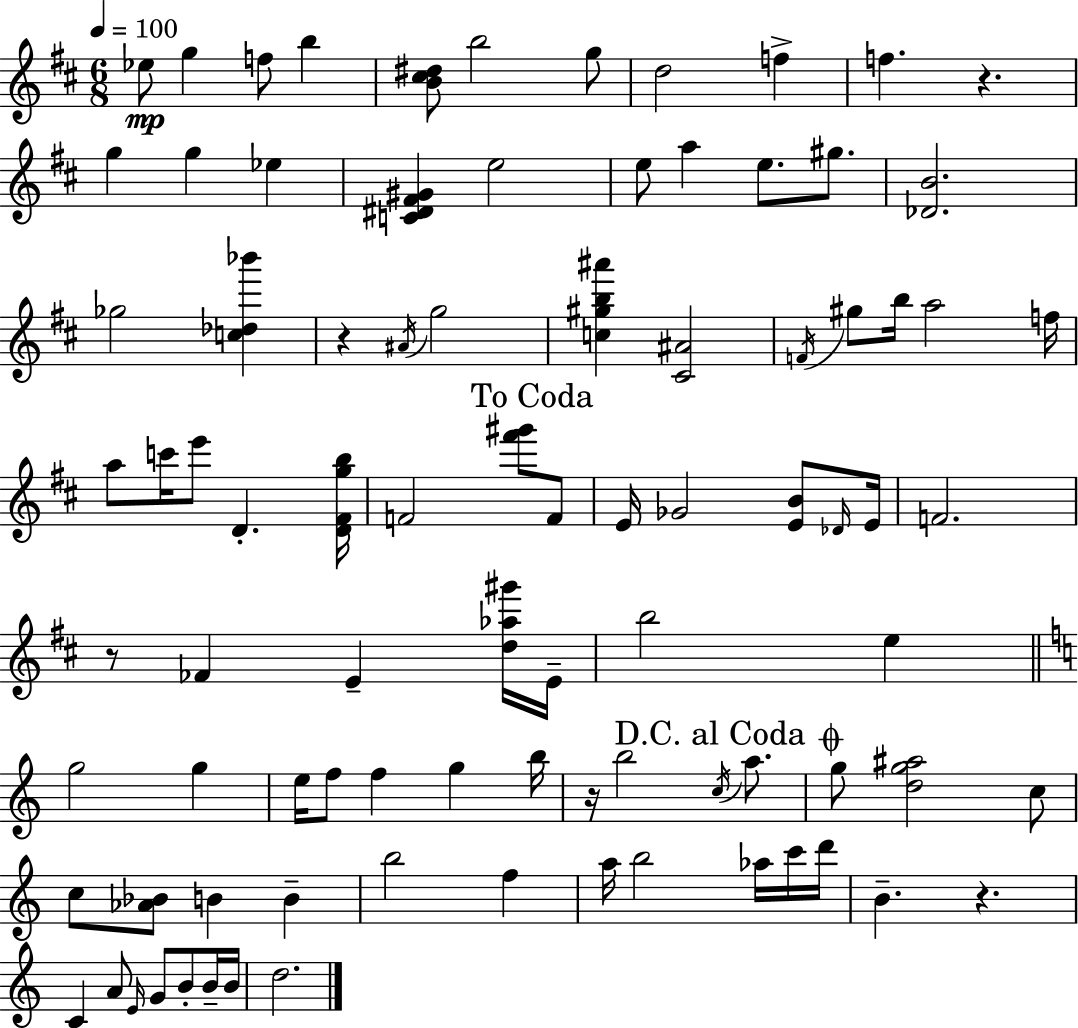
{
  \clef treble
  \numericTimeSignature
  \time 6/8
  \key d \major
  \tempo 4 = 100
  ees''8\mp g''4 f''8 b''4 | <b' cis'' dis''>8 b''2 g''8 | d''2 f''4-> | f''4. r4. | \break g''4 g''4 ees''4 | <c' dis' fis' gis'>4 e''2 | e''8 a''4 e''8. gis''8. | <des' b'>2. | \break ges''2 <c'' des'' bes'''>4 | r4 \acciaccatura { ais'16 } g''2 | <c'' gis'' b'' ais'''>4 <cis' ais'>2 | \acciaccatura { f'16 } gis''8 b''16 a''2 f''16 | \break a''8 c'''16 e'''8 d'4.-. <d' fis' g'' b''>16 | f'2 <fis''' gis'''>8 f'8 | \once \override Score.RehearsalMark.break-visibility = #begin-of-line-invisible \once \override Score.RehearsalMark.self-alignment-X = #RIGHT \mark "To Coda" e'16 ges'2 <e' b'>8 \grace { des'16 } e'16 | f'2. | \break r8 fes'4 e'4-- <d'' aes'' gis'''>16 e'16-- | b''2 e''4 | \bar "||" \break \key c \major g''2 g''4 | e''16 f''8 f''4 g''4 b''16 | r16 b''2 \acciaccatura { c''16 } a''8. | \once \override Score.RehearsalMark.break-visibility = #begin-of-line-invisible \once \override Score.RehearsalMark.self-alignment-X = #RIGHT \mark "D.C. al Coda" <>^\markup { \musicglyph "scripts.coda" } g''8 <d'' g'' ais''>2 c''8 | \break c''8 <aes' bes'>8 b'4 b'4-- | b''2 f''4 | a''16 b''2 aes''16 c'''16 d'''16 | b'4.-- r4. | \break c'4 a'8 \grace { e'16 } g'8 b'8-. b'16-- b'16 | d''2. | \bar "|."
}